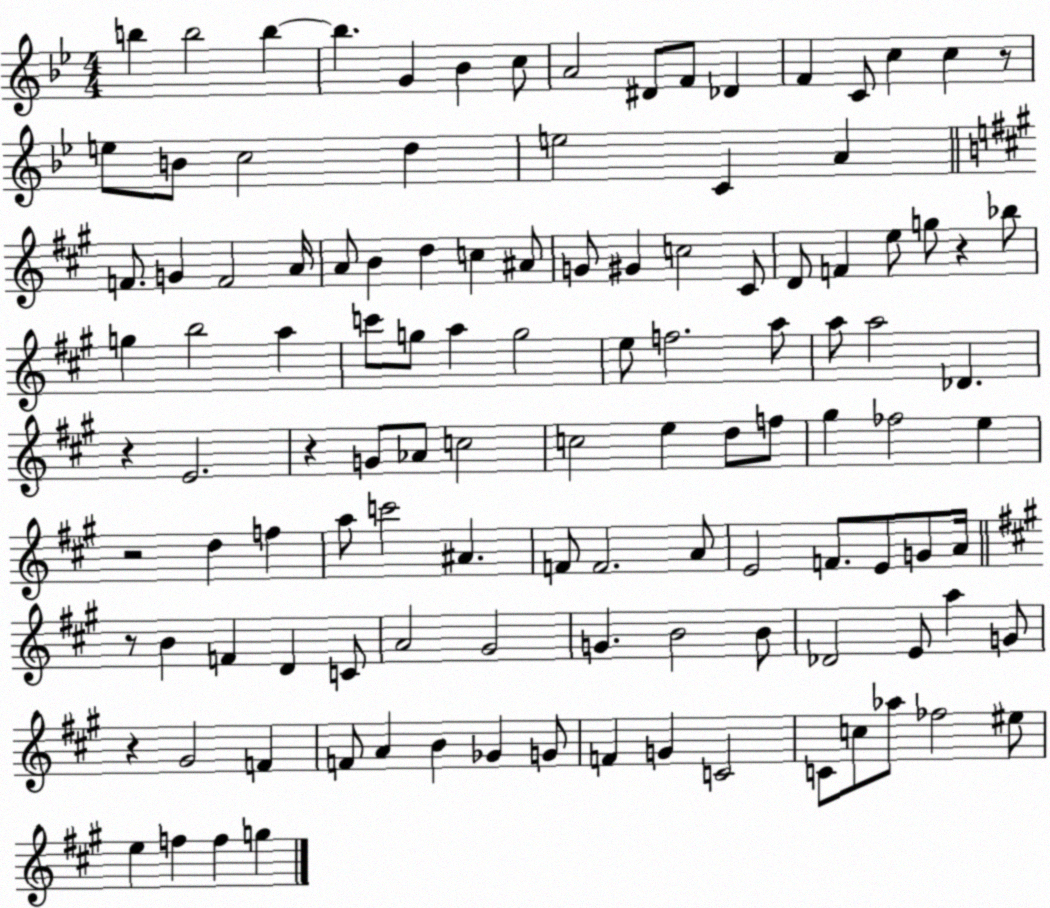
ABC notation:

X:1
T:
M:4/4
L:1/8
K:Bb
=b2 =b4 =b2- | =b3 G2 _B2 c | A4 ^D F _D2 | F2 C c2 c2 z |
=e =B c4 d2 | =e4 C2 A2 ||
K:A
=F3/2 =G2 =F4 A/2 | A B2 d2 =c2 ^A | =G ^G2 =c4 ^C | D =F2 e =g z2 _b |
=g2 b4 a2 | =c' =g a2 =g4 | e =f6 a | a a4 _D3 |
z2 E6 | z2 =G _A =c4 | =c4 e2 d =f | g2 _f4 e2 |
z4 d2 =f2 | a =c'4 ^A3 | =F =F6 A | E4 =F3/2 E =G A/2 ||
K:A
z B2 =F2 D2 =C | A4 G4 | =G3 B4 B | _D4 E a2 =G |
z2 G4 =F2 | =F A2 B2 _G2 =G | =F2 =G2 =C4 | =C =c _a _f4 ^e |
e2 =f2 =f2 =g2 |]